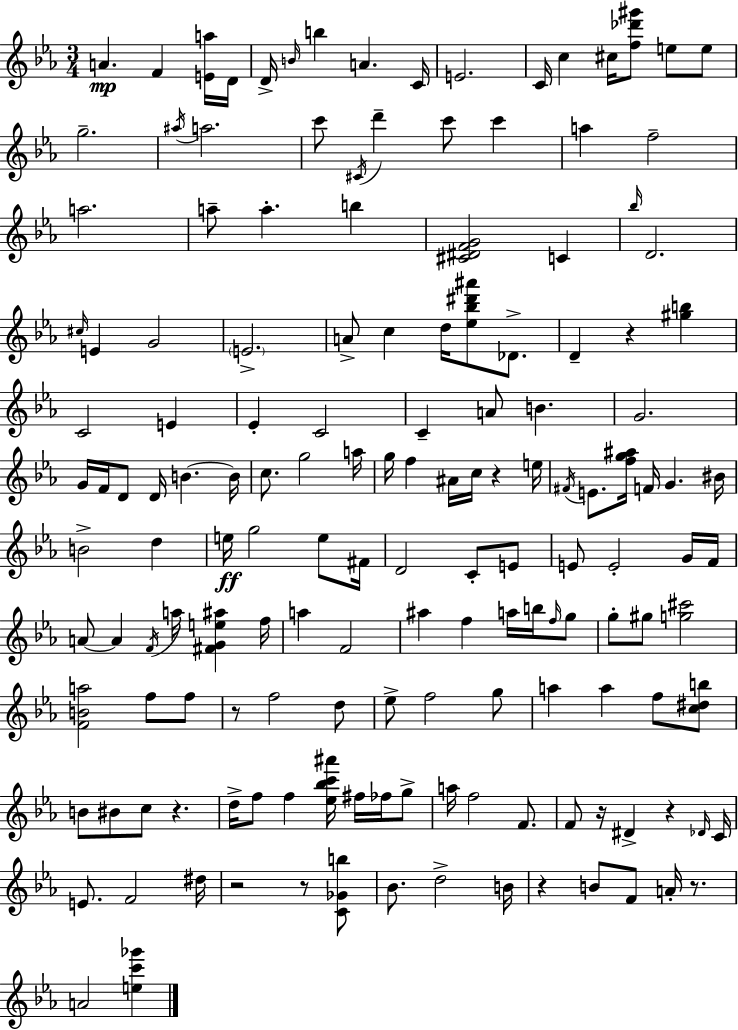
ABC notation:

X:1
T:
M:3/4
L:1/8
K:Cm
!mp!=A3 F2 [=E=a]/2 D/2 | !accent!D/2 {=B/2} =b2 =A3 C/2 | =E6 | C/2 c2 ^c/2 [f_d'^g'] =e =e |
!tenuto!g6 | {/^a/2} =a6 | c' {/^C/2} !tenuto!d'2 =c' =c'2 | =a2 !tenuto!f4 |
=a6 | !tenuto!=a .=a3 =b2 | [^C^DFG]4 =C2 | {b/2} D6 |
{^c/2} =E2 G4 | !accent!=E6 | !accent!=A c2 d/2 [eb^d'^a'] !accent!_D3/2 | !tenuto!D2 z2 [^g=b]2 |
C4 =E2 | .E2 C4 | !tenuto!C2 =A =B3 | G6 |
G/2 F/2 D D/2 =B3- =B/2 | c3/2 g4 =a/2 | g/2 f2 ^A/2 c/2 z2 =e/2 | {/^F/2} =E3/2 [=fg^a]/2 =F/2 G3 ^B/2 |
!accent!=B4 d2 | !ff!=e/2 g4 =e ^F/2 | D4 .C =E | =E .=E4 G/2 F/2 |
=A- =A2 {/F/2} =a/2 [^FG=e^a]2 =f/2 | =a2 F4 | ^a2 f2 =a/2 =b/2 {f/2} g | .g ^g [=g^c']4 |
[F=B=a]4 f f | z f4 d | !accent!e f4 g | =a2 =a2 f [c^d=b] |
=B ^B c z3 | !accent!d/2 f f2 [ebc'^a']/2 ^f/2 _f/2 !accent!g | =a/2 f4 F3/2 | F z/2 !accent!^D2 z2 {_D/2} C/2 |
=E3/2 F4 ^d/2 | z4 z [C_G=b] | B3/2 !accent!d4 =B/2 | z2 =B F .=A/2 z3/2 |
=A4 [=ec'_g']2 |]